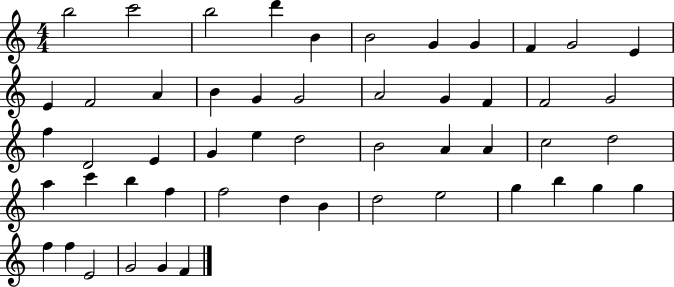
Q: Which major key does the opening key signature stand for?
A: C major